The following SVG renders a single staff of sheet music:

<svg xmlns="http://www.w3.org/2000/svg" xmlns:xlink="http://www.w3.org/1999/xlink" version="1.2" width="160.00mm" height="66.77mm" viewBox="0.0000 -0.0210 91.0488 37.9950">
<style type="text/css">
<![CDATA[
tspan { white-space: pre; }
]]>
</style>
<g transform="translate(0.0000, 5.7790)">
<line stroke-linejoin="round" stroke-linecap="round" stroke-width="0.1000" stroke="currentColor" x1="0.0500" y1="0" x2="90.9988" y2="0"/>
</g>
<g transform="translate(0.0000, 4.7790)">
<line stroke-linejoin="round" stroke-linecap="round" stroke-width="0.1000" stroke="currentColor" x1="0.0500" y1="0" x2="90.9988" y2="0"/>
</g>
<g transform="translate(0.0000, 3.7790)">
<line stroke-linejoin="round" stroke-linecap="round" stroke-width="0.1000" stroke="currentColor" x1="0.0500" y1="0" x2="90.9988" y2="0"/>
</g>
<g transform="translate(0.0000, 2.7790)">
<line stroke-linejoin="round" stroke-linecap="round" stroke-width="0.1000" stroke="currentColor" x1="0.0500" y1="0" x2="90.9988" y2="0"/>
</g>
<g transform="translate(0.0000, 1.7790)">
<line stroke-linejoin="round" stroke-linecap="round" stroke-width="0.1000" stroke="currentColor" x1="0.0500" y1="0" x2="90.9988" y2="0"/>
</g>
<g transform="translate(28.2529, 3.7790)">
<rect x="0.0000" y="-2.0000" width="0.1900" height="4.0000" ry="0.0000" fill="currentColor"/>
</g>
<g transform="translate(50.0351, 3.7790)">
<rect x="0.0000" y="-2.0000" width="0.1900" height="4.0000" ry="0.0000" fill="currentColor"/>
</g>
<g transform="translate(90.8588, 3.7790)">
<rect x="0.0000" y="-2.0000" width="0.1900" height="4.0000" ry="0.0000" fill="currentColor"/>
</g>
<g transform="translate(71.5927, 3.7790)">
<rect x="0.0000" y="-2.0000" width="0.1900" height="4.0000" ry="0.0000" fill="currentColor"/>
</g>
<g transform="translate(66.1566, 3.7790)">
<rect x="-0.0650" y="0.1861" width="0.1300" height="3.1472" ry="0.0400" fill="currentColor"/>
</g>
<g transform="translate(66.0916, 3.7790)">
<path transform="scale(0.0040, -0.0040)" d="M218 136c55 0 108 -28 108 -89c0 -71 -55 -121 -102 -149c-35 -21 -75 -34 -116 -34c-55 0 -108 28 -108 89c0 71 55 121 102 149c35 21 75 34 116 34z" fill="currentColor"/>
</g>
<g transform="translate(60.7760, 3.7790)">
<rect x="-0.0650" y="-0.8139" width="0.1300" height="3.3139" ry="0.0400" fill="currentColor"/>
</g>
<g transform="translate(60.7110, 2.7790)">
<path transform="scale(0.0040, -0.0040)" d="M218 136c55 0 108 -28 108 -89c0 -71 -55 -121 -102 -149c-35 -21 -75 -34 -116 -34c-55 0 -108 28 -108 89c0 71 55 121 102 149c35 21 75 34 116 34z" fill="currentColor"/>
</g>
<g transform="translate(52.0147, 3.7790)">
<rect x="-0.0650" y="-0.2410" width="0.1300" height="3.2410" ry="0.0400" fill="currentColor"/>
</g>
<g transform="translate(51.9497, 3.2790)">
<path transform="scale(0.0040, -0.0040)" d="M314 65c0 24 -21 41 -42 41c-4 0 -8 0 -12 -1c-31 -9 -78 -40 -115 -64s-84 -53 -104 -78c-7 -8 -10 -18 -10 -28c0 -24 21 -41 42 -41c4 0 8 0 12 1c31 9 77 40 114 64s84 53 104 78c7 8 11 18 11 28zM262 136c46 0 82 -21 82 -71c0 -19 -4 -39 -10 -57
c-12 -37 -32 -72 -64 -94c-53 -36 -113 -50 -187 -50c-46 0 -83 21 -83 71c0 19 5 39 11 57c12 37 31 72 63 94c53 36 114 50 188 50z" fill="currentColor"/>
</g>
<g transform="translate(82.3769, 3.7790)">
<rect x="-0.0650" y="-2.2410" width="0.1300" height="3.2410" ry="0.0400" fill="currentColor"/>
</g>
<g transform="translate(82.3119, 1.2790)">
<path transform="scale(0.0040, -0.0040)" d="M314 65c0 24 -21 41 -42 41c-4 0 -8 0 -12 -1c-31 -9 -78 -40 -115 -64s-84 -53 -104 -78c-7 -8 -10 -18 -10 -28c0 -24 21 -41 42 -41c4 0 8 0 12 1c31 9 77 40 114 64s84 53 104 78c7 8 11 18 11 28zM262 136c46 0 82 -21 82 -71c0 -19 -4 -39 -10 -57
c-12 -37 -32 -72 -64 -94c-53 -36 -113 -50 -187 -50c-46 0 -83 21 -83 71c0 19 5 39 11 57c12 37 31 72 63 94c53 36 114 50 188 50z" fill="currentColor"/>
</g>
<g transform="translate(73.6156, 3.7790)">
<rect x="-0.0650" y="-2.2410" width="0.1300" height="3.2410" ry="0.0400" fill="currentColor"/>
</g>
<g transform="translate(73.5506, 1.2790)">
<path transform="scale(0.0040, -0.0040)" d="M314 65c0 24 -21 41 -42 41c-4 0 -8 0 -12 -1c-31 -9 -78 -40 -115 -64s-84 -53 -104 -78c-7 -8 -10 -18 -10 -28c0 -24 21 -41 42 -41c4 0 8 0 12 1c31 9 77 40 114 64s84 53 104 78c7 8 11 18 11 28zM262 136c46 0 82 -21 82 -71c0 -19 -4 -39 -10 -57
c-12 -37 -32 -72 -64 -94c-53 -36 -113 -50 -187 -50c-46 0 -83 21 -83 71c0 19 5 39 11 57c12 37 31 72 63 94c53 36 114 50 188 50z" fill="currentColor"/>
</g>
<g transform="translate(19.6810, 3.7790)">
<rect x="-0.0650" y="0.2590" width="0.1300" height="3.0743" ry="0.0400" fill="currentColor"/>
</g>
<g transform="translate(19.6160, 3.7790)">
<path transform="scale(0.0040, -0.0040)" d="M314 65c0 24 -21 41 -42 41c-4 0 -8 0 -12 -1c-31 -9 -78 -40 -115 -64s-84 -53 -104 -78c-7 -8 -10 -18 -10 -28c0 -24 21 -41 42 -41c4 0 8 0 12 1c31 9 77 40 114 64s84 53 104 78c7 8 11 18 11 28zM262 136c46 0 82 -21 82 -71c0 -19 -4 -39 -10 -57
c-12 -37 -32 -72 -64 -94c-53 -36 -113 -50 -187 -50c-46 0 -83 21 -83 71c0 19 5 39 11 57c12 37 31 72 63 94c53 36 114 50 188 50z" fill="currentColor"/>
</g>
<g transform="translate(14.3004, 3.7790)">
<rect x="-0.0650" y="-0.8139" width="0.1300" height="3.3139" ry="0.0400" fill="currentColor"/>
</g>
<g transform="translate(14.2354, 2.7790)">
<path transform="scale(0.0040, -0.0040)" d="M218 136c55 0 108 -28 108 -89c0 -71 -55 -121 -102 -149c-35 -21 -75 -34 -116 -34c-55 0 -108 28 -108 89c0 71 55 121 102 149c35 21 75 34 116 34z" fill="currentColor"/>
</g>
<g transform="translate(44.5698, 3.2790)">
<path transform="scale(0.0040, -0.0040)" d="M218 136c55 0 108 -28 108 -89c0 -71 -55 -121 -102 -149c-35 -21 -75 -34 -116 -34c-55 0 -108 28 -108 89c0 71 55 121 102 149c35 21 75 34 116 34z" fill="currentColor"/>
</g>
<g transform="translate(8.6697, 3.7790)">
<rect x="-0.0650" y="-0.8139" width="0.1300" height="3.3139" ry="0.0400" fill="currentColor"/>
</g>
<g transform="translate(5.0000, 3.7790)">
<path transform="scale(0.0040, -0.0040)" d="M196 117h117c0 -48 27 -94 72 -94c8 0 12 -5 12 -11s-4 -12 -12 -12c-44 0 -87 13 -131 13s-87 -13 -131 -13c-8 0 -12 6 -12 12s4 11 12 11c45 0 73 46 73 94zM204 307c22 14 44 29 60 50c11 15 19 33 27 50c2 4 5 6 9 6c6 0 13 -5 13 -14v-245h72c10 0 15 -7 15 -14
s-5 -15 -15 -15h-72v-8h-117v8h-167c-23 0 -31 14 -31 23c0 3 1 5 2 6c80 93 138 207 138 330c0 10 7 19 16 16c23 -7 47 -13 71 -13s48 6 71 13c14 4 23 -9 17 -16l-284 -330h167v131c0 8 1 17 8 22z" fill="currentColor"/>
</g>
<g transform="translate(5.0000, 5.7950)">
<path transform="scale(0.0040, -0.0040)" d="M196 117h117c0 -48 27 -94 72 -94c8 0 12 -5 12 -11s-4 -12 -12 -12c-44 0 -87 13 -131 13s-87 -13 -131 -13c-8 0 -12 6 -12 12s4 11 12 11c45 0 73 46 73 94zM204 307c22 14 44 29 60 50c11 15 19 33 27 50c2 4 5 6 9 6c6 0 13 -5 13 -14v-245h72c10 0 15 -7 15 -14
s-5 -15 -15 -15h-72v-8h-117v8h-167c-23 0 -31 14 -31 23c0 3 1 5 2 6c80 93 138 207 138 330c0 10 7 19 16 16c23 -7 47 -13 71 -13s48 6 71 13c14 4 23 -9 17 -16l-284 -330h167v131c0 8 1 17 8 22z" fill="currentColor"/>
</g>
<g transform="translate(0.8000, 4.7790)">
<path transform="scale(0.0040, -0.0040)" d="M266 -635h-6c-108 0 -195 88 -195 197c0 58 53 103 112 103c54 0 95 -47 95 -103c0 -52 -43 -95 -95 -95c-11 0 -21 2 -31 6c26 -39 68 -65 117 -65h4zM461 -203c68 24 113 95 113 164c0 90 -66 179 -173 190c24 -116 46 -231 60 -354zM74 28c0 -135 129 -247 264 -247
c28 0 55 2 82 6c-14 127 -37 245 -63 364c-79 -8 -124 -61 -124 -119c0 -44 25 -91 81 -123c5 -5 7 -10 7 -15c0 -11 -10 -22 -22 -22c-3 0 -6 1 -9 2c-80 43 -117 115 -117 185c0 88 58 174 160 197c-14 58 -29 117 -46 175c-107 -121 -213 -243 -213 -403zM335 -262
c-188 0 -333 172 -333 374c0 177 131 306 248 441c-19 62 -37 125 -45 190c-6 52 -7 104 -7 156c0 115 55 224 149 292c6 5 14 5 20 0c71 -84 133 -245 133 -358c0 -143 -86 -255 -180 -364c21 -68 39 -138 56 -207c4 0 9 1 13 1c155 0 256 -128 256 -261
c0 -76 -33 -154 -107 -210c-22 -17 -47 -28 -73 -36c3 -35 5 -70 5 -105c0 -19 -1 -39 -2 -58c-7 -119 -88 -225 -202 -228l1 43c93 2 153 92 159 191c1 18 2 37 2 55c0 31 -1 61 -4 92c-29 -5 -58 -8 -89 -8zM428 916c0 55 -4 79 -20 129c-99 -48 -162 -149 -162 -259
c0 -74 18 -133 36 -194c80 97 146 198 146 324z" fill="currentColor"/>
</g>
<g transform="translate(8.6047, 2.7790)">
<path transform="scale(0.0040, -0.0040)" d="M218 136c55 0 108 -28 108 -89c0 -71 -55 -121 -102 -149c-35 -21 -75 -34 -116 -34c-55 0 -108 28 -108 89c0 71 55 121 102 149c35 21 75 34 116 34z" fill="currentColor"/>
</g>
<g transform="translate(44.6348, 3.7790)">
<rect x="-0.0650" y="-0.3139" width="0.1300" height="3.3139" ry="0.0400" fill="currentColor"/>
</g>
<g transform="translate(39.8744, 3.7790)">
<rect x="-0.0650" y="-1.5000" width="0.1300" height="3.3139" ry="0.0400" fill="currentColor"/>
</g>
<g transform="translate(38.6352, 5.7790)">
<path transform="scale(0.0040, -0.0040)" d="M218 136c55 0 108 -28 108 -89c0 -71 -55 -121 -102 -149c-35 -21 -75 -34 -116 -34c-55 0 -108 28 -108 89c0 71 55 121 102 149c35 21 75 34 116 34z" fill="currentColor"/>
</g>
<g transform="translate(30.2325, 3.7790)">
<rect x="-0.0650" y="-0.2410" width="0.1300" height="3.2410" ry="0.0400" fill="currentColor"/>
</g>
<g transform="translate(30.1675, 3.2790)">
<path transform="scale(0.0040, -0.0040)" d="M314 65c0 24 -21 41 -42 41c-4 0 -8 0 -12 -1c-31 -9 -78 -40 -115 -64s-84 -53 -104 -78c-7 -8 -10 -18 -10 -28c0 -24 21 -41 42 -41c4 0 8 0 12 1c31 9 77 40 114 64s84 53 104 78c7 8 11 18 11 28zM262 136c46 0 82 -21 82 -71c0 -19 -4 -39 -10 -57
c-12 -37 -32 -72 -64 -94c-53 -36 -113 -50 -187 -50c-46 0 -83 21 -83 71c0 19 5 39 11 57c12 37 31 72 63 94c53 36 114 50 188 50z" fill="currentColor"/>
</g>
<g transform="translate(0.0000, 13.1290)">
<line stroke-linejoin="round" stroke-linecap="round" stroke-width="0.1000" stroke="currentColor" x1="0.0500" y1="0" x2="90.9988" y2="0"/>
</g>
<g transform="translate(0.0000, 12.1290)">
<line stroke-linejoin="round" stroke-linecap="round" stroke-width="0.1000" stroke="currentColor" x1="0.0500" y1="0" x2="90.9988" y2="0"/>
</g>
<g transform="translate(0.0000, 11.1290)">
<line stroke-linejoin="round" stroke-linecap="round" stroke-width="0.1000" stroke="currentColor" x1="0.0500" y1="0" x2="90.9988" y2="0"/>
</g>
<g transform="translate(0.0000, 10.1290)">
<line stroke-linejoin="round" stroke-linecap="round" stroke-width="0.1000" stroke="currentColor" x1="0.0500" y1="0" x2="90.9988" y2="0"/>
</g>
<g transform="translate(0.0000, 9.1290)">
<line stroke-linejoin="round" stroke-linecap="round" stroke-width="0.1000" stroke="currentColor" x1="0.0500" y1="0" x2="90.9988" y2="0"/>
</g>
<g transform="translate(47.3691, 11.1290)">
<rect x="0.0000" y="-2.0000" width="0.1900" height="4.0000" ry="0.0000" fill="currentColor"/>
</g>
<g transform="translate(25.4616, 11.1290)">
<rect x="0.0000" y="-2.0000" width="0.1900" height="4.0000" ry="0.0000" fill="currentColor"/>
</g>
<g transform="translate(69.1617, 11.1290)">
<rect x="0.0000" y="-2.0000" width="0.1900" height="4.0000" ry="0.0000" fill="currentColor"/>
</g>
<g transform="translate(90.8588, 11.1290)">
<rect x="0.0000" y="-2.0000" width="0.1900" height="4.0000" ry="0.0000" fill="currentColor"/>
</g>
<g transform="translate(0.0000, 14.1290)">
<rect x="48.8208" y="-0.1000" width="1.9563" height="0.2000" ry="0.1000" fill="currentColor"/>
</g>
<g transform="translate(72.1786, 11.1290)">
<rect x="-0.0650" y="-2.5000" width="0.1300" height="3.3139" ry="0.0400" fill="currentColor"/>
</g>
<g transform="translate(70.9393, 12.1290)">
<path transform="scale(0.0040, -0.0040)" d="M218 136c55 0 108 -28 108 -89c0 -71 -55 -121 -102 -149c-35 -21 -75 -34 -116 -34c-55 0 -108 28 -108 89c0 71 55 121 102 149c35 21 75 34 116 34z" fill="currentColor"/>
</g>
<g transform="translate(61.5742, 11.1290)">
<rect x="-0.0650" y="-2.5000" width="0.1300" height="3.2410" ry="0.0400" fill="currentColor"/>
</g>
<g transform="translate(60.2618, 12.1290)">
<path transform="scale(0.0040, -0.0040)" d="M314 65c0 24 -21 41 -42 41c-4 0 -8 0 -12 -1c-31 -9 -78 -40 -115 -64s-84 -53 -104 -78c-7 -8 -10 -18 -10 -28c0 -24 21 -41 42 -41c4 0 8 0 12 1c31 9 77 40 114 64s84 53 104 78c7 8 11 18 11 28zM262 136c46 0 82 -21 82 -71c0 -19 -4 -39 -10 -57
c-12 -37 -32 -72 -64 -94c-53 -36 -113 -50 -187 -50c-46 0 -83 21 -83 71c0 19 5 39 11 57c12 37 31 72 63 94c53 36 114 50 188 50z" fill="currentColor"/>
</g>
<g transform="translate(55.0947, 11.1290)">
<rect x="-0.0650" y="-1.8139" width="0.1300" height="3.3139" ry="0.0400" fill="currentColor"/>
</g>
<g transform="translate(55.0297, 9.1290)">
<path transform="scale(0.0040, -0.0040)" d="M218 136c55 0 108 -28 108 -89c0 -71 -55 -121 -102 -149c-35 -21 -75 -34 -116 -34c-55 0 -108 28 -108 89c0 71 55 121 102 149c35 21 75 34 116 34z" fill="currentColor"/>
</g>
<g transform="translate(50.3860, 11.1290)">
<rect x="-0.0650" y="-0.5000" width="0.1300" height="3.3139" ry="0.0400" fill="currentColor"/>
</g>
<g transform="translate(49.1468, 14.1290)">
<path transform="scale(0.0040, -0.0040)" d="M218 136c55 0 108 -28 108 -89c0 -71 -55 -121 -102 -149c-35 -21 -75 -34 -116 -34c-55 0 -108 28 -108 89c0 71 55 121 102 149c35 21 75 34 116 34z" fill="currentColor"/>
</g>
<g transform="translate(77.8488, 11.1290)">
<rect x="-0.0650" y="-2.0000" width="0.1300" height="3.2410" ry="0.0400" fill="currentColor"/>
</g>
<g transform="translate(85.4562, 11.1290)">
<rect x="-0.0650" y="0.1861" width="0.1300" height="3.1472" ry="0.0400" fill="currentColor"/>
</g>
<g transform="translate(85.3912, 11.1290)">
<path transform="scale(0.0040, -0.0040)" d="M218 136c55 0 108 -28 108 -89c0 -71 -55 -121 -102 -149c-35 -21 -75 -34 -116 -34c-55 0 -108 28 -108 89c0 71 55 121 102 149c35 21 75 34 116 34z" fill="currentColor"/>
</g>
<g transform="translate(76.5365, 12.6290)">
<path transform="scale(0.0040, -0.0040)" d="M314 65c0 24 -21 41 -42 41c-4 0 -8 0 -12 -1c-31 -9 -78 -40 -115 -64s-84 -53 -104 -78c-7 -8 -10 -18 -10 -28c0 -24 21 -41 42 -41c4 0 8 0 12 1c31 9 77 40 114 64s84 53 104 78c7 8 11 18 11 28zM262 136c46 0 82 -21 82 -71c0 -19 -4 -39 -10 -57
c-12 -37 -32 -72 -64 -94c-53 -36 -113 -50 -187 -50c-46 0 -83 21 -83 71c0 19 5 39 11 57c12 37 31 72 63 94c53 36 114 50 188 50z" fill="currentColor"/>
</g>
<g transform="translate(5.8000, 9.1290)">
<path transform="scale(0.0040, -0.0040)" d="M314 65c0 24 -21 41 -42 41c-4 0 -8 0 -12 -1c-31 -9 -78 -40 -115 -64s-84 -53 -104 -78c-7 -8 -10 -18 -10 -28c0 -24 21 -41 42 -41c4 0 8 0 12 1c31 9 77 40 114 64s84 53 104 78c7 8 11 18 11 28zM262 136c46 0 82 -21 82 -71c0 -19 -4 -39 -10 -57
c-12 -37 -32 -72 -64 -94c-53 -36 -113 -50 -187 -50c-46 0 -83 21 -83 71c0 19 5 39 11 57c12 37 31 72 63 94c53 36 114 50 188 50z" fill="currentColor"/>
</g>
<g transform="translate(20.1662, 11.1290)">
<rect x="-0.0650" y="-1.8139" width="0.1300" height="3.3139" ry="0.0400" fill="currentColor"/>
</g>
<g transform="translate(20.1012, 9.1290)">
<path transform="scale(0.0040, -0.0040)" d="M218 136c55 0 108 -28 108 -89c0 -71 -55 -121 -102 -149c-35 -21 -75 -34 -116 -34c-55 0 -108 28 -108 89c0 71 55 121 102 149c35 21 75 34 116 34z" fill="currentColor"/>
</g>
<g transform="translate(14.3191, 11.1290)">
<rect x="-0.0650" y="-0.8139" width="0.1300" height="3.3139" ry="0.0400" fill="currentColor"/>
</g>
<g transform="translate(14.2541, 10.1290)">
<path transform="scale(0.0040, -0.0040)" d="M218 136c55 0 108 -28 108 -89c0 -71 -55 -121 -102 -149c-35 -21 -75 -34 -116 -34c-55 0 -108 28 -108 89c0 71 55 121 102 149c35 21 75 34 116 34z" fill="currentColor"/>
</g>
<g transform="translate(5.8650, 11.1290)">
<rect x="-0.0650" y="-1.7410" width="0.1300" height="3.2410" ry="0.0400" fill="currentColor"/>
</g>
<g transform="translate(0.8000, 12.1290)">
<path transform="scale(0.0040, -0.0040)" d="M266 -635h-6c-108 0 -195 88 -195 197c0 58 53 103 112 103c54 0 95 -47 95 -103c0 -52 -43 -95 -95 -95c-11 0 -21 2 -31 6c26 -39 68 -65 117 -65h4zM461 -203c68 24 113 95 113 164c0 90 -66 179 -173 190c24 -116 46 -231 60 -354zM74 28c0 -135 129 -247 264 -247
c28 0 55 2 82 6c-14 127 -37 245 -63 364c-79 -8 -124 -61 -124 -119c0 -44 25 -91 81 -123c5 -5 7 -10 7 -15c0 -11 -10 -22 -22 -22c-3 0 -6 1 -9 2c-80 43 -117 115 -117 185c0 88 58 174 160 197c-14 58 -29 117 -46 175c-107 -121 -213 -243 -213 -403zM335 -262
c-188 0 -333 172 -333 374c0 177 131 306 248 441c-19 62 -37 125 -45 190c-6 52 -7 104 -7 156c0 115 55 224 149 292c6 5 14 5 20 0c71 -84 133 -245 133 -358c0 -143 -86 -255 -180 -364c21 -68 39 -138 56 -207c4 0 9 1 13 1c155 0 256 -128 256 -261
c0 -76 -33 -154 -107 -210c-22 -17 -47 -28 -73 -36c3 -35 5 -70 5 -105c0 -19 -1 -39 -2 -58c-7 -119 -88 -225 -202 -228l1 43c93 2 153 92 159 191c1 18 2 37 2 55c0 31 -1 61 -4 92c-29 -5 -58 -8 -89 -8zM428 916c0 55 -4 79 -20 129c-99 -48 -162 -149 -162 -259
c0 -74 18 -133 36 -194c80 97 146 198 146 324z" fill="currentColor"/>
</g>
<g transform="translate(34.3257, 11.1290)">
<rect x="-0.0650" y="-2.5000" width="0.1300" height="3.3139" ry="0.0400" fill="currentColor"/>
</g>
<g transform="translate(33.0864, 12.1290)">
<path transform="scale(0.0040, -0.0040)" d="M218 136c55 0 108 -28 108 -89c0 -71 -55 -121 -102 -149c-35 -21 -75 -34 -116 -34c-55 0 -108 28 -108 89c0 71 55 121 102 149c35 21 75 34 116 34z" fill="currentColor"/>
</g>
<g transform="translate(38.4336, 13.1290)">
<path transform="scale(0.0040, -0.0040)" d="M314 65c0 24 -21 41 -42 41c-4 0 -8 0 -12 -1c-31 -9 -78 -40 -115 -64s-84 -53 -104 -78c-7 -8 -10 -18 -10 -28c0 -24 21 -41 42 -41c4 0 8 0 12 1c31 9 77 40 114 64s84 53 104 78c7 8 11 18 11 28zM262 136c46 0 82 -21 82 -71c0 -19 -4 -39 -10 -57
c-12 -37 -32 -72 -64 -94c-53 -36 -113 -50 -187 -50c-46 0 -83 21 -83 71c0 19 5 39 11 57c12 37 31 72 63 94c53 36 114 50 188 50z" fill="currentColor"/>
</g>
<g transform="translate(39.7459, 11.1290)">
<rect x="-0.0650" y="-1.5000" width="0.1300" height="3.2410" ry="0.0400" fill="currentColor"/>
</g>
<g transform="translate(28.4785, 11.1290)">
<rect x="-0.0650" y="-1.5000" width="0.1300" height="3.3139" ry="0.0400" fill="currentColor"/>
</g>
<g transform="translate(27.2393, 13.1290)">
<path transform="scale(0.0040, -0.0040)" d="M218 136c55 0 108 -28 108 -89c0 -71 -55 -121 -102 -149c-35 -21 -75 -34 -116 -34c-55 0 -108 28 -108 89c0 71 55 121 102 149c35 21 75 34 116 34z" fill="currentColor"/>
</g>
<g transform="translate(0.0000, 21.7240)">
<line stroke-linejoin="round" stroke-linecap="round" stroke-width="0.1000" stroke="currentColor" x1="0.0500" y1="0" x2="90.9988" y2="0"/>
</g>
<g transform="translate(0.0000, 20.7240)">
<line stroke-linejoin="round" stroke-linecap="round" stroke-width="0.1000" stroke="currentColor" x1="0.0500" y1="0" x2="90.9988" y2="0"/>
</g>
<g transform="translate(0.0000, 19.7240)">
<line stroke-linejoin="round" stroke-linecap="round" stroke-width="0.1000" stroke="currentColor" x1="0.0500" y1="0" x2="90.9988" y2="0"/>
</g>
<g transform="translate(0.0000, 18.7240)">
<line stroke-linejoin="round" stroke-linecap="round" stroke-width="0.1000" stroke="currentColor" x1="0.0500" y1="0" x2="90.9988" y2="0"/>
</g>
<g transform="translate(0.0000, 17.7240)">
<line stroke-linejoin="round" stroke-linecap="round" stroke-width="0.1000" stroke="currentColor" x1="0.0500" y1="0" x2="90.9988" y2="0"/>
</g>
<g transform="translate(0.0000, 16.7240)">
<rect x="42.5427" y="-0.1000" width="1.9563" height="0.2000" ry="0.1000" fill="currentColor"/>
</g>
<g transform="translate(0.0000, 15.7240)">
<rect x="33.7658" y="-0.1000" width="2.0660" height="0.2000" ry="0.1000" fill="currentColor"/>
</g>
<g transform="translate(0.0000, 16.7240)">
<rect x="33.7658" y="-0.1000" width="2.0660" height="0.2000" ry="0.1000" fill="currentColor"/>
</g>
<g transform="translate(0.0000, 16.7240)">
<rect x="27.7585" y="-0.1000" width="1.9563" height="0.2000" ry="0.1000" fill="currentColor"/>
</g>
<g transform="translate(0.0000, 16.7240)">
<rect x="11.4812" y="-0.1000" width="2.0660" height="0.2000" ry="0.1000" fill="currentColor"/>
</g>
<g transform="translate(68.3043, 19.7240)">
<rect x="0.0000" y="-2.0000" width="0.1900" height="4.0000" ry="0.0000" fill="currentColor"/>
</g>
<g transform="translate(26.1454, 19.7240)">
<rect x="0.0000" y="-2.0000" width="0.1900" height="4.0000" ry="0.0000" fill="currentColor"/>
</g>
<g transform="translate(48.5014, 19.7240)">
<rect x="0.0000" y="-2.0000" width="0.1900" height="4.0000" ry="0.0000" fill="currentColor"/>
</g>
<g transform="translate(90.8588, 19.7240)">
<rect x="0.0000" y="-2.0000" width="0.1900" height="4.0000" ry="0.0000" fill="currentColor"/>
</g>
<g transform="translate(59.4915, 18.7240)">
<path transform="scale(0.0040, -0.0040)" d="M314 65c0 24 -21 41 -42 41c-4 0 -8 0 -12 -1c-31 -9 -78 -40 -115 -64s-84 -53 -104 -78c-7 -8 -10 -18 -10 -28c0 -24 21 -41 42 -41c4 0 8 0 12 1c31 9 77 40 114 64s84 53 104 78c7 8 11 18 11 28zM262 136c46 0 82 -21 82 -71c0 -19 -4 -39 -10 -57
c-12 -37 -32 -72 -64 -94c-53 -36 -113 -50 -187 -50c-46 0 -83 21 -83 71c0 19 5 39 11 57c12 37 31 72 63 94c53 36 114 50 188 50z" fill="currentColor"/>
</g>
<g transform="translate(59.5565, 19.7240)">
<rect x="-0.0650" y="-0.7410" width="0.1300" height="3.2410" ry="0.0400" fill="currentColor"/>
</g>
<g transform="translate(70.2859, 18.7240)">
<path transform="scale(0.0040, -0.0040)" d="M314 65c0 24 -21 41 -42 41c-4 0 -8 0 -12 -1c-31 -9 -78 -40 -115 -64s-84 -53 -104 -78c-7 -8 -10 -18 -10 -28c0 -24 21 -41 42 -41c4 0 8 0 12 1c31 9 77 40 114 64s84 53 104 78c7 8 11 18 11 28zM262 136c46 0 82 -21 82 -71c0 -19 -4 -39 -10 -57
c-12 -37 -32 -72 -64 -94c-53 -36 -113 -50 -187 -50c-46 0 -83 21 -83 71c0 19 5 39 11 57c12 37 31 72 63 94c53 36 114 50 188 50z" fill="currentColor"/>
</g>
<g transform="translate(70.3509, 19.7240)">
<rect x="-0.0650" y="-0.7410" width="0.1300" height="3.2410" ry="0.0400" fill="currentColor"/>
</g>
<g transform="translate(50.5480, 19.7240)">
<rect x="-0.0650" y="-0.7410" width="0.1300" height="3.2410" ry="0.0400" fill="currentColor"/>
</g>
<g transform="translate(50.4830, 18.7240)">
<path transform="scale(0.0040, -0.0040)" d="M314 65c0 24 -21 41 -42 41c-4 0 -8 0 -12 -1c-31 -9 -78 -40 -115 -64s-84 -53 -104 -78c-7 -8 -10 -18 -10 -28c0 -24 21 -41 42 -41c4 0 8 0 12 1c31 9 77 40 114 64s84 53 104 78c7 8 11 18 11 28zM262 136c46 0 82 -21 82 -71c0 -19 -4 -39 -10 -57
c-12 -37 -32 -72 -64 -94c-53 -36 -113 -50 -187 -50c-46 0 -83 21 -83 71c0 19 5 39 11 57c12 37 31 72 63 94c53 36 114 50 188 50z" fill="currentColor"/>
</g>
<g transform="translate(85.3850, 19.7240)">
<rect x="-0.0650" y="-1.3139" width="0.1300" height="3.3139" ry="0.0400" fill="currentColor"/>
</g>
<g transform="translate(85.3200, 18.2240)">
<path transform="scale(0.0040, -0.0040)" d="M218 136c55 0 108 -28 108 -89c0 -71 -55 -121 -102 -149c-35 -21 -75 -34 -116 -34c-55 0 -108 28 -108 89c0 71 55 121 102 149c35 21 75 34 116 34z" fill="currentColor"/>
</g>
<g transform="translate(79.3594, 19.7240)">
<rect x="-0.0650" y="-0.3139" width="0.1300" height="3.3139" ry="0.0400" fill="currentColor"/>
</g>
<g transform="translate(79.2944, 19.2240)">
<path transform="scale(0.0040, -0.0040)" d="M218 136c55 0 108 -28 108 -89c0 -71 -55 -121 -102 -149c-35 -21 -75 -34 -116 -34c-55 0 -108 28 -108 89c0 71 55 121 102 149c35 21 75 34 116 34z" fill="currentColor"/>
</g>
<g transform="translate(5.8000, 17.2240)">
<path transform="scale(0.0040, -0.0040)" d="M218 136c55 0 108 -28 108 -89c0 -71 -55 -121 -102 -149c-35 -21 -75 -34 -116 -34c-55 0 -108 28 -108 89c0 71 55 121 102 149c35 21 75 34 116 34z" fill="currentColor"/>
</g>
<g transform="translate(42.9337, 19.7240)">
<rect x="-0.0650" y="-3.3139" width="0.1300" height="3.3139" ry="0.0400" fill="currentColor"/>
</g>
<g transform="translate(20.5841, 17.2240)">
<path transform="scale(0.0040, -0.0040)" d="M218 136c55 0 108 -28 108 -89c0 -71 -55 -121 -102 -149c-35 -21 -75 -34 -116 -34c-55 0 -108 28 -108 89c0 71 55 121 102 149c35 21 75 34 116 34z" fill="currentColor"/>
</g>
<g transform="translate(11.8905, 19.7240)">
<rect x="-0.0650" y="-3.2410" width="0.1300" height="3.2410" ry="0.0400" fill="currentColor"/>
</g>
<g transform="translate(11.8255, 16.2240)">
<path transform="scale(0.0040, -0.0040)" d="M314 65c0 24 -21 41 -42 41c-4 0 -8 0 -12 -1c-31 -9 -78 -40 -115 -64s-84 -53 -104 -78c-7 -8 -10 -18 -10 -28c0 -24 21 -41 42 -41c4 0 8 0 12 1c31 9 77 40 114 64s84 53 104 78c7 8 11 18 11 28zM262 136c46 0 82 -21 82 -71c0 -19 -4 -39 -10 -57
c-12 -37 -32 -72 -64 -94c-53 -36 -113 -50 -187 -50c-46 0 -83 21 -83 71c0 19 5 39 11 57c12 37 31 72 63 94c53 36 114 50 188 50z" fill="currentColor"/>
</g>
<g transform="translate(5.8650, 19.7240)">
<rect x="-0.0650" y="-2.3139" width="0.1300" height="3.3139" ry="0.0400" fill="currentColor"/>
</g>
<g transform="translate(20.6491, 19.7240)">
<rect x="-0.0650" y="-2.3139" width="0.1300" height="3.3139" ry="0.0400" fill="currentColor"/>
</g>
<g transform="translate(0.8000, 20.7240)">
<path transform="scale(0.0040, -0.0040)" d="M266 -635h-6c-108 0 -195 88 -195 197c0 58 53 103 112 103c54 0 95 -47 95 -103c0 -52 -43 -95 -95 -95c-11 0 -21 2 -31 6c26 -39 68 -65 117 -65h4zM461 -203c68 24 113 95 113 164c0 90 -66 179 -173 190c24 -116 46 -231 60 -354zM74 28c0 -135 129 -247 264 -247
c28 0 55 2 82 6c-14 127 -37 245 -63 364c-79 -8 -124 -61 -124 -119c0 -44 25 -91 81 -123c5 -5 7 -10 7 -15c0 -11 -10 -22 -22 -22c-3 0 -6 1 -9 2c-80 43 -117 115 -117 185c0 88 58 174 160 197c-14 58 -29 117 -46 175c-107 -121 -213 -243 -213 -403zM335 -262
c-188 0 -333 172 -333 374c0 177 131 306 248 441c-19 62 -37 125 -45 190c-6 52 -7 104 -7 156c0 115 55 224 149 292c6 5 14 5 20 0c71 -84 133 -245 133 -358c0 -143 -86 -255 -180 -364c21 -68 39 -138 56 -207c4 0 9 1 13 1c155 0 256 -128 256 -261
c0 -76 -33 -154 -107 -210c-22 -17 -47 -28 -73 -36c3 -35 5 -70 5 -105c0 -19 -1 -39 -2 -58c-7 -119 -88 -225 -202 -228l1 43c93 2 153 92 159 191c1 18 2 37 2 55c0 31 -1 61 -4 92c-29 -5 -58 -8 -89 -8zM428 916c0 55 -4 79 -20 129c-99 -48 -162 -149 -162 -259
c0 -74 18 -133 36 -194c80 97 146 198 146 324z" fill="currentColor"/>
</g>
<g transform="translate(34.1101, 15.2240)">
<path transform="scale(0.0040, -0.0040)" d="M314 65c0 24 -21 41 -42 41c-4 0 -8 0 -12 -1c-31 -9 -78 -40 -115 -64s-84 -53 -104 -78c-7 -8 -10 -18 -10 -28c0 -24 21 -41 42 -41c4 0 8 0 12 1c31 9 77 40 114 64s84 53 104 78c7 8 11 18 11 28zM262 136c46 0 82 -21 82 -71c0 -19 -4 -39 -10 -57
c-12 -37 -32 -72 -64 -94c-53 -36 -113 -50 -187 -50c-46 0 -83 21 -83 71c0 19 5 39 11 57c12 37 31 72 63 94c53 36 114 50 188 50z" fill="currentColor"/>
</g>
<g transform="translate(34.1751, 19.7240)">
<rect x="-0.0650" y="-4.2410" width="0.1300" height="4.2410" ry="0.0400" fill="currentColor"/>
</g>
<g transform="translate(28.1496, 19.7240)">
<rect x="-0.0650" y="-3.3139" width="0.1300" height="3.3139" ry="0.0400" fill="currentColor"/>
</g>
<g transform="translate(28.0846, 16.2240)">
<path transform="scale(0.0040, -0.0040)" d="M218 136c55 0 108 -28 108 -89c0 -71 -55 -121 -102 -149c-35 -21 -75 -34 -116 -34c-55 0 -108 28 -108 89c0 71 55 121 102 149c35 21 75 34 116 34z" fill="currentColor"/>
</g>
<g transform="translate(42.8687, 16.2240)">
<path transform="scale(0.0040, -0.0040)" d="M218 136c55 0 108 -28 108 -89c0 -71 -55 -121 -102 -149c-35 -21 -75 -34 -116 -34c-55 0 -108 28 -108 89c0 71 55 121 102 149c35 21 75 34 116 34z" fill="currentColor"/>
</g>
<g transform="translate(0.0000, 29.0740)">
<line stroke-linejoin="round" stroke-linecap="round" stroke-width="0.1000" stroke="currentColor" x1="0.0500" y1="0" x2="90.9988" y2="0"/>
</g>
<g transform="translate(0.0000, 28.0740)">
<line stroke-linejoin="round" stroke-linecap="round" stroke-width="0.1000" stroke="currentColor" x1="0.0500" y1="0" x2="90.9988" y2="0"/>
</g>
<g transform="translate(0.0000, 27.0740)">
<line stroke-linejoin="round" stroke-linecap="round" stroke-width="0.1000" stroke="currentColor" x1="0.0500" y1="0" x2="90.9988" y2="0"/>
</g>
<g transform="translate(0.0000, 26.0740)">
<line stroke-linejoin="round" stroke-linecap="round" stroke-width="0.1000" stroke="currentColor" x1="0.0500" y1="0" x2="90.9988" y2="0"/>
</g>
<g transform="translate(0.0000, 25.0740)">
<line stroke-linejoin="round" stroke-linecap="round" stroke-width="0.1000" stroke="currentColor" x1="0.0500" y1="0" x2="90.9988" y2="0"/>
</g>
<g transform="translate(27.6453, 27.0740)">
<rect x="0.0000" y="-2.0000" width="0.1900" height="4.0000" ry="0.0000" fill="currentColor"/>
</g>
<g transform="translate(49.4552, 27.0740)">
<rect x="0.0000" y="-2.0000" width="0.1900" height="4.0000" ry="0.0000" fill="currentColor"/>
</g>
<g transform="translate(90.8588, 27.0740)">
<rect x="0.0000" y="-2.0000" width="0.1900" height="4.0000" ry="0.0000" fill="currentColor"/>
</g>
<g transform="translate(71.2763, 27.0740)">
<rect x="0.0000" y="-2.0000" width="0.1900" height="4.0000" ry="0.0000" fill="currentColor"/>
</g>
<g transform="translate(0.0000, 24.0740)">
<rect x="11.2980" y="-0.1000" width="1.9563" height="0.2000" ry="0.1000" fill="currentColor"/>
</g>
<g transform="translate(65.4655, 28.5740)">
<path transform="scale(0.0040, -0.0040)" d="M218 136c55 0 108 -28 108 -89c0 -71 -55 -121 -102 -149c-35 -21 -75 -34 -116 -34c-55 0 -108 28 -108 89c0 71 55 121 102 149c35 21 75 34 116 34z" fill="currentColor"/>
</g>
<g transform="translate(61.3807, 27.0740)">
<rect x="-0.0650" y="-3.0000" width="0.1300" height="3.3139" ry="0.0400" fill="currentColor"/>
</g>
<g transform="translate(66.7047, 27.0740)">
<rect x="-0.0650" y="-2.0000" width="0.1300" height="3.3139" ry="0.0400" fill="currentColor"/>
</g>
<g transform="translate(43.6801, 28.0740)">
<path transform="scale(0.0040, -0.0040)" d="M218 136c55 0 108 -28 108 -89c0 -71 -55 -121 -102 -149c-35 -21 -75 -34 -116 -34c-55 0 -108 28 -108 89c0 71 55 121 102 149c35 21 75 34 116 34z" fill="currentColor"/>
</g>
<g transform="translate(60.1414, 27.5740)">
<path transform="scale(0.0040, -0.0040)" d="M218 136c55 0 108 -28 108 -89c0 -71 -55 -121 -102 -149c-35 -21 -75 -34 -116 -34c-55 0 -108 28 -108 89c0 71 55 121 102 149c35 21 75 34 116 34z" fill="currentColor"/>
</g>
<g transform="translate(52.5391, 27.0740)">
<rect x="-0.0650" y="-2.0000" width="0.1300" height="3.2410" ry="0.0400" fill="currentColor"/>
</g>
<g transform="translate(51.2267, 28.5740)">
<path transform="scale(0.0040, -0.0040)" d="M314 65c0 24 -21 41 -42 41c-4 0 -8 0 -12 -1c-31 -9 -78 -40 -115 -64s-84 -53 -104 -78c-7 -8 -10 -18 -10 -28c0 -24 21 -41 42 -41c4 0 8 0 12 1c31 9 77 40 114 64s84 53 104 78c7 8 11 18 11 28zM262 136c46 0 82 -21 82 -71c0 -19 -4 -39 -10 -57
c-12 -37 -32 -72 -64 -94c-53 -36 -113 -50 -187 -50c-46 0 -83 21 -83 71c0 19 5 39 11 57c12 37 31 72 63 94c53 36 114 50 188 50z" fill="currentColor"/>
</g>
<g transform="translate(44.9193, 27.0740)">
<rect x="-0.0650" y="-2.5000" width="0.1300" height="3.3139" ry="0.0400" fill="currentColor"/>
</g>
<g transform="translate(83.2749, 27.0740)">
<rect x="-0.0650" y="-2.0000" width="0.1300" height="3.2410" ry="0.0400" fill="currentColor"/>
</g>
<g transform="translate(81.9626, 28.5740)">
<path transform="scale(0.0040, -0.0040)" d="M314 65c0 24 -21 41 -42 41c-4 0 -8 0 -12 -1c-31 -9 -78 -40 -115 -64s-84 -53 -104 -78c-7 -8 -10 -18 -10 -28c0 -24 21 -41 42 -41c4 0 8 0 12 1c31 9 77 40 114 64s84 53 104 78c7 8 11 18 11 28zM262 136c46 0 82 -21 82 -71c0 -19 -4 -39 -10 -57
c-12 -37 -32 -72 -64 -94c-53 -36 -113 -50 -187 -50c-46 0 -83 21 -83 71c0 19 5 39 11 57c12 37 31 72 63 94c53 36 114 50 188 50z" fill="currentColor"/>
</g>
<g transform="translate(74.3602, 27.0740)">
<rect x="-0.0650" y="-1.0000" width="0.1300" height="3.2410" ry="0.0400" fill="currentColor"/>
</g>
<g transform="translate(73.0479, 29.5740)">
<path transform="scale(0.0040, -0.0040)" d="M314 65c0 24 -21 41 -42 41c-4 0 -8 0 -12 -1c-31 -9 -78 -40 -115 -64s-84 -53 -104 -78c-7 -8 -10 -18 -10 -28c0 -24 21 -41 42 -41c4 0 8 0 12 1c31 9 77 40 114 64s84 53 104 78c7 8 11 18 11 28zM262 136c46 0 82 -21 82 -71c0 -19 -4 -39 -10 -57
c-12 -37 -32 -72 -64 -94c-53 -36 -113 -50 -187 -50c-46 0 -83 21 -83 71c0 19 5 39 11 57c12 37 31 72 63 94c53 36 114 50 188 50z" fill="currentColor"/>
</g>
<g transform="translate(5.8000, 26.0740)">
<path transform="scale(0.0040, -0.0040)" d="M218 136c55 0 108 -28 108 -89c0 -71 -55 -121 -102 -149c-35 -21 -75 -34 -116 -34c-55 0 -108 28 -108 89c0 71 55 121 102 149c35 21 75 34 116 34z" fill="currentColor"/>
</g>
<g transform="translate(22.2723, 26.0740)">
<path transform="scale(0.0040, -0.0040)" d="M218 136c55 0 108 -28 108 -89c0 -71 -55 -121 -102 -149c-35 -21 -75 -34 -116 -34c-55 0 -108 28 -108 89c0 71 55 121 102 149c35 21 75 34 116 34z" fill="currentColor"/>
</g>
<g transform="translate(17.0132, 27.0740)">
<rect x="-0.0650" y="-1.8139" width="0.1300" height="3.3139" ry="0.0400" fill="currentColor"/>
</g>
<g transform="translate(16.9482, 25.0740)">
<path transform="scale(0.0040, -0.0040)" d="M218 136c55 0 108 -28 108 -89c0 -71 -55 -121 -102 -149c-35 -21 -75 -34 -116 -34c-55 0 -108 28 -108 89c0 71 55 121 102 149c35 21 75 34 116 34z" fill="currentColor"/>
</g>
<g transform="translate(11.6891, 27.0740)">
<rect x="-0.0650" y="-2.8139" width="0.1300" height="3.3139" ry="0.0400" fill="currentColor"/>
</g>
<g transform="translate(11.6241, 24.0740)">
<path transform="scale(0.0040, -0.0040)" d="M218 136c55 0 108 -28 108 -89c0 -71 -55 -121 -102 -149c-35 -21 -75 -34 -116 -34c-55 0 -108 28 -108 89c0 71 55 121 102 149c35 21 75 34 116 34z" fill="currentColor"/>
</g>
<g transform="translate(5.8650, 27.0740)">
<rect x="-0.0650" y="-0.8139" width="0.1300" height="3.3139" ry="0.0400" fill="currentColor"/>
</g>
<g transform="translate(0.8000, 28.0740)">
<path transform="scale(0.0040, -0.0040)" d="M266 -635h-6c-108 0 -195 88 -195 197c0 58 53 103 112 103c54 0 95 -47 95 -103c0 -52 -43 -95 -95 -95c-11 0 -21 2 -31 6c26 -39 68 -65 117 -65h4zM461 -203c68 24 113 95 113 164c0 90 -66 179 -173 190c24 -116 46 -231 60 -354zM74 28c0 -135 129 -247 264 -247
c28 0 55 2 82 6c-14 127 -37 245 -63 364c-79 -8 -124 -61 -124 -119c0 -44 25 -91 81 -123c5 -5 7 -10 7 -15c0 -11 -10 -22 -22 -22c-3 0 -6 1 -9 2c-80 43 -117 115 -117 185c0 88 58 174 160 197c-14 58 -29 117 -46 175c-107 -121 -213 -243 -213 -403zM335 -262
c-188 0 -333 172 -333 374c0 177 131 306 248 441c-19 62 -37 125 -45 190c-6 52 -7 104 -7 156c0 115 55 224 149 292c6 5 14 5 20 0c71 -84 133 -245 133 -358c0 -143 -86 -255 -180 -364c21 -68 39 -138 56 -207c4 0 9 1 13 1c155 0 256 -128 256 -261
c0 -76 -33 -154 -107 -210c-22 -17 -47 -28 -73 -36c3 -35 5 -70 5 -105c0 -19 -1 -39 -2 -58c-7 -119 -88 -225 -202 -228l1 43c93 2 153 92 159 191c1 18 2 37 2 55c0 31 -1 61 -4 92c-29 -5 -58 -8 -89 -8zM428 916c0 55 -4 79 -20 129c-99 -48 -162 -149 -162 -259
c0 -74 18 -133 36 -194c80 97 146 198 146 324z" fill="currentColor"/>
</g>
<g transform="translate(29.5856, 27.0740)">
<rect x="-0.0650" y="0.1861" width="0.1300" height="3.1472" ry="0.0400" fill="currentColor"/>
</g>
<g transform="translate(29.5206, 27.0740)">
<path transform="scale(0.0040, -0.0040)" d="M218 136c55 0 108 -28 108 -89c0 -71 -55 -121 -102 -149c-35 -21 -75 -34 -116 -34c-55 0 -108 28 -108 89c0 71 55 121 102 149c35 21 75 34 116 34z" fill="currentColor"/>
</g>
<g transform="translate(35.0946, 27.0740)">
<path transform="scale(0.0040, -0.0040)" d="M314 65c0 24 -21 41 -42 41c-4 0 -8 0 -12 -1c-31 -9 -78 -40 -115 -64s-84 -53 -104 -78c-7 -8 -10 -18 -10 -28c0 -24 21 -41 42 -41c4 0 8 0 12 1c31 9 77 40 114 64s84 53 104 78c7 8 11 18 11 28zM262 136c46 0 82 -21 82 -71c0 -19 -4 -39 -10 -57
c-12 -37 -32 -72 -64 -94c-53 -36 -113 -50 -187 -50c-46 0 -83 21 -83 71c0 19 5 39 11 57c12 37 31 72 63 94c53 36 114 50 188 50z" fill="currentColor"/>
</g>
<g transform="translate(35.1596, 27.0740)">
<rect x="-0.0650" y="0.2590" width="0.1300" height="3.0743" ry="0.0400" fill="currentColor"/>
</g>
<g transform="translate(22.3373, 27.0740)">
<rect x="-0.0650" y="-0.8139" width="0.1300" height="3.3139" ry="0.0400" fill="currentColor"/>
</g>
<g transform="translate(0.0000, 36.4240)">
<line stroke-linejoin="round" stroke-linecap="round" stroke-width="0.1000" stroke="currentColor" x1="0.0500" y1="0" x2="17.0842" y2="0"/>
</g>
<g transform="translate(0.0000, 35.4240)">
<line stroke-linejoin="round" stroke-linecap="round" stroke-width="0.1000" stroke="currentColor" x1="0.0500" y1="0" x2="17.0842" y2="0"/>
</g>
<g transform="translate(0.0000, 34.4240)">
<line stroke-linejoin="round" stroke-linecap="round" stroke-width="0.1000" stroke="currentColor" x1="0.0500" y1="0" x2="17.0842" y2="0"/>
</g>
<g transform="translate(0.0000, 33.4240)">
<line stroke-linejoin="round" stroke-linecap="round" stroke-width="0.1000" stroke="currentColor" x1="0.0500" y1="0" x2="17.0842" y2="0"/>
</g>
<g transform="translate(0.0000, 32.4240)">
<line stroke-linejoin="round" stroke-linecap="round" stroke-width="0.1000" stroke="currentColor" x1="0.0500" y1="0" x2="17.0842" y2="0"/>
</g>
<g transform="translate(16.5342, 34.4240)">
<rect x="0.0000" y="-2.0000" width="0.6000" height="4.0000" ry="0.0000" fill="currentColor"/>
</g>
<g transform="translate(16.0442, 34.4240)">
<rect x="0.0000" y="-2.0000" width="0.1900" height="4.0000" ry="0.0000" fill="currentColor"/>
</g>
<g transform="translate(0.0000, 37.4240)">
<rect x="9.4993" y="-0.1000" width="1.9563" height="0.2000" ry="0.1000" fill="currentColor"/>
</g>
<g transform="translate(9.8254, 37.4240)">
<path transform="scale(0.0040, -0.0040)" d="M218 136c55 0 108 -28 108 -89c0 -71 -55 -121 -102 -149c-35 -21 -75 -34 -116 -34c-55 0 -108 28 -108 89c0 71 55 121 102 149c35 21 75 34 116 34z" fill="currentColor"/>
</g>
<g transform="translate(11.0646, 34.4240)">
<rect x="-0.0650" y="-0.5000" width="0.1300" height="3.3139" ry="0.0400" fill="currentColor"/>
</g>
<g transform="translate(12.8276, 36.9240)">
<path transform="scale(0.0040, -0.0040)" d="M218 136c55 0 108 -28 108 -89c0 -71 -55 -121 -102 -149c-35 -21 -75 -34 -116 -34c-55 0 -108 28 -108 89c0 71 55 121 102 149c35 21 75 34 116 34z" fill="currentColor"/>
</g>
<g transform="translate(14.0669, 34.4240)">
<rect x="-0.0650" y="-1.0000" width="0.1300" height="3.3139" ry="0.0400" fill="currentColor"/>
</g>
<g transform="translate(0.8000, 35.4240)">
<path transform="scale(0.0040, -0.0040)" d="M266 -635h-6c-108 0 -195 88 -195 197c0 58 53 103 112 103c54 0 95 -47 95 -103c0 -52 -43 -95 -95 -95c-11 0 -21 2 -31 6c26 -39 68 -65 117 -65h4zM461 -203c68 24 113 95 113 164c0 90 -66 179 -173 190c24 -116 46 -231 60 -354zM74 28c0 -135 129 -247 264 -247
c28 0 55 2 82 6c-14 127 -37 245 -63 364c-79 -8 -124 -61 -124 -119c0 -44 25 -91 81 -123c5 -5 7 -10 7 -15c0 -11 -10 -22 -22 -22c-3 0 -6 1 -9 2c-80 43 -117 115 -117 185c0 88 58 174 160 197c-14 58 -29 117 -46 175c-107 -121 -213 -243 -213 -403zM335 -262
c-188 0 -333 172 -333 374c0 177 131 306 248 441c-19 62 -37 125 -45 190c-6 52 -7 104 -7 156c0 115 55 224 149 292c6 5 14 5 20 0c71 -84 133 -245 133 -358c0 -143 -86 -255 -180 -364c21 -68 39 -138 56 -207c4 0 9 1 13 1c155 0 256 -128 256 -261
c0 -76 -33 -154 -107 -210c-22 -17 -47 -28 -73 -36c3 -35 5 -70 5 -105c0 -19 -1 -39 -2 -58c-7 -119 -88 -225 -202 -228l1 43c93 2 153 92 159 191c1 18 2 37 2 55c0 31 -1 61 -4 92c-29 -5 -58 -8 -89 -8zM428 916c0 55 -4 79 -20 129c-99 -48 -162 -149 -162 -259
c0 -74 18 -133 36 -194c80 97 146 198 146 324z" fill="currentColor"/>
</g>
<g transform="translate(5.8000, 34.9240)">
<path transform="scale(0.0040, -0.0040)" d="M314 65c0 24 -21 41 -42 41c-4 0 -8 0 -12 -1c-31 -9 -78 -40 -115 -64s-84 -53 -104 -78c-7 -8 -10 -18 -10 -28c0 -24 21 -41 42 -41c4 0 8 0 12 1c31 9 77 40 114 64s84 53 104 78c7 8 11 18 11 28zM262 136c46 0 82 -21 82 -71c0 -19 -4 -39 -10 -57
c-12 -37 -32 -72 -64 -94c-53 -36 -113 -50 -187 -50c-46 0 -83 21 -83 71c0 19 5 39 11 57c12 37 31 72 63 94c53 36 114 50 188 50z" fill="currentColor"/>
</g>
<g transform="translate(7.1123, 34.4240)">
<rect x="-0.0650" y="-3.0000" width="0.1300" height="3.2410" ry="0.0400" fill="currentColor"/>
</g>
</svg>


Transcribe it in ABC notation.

X:1
T:
M:4/4
L:1/8
K:C
d2 d2 B4 | c4 E2 c2 | c4 d2 B2 | g4 g4 |
f4 d2 f2 | E2 G2 E4 | C2 f2 G4 | G2 F4 B2 |
g2 b4 g2 | b2 d'4 b2 | d4 d4 | d4 c2 e2 |
d2 a2 f2 d2 | B2 B4 G2 | F4 A2 F2 | D4 F4 |
A4 C2 D2 |]